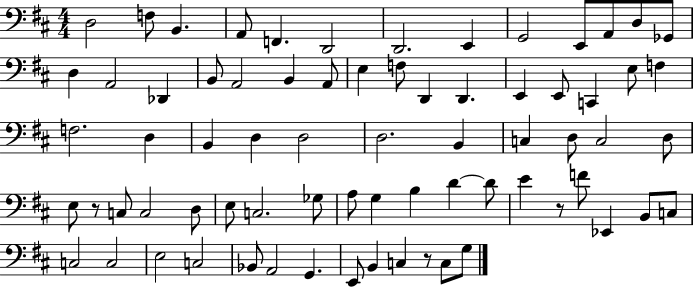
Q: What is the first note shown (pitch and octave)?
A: D3